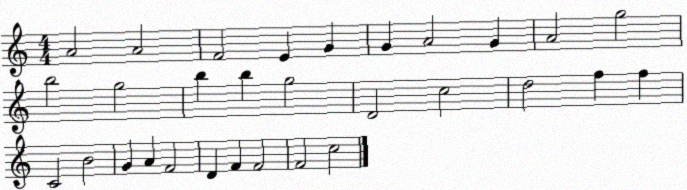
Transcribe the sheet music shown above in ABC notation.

X:1
T:
M:4/4
L:1/8
K:C
A4 A4 | F4 E2 G2 | G2 A4 G2 | A4 g4 |
b4 g4 | b2 b2 g4 | D4 c4 | d4 f2 f2 |
C4 B4 | G2 A2 F4 | D2 F2 F4 | F4 c4 |]